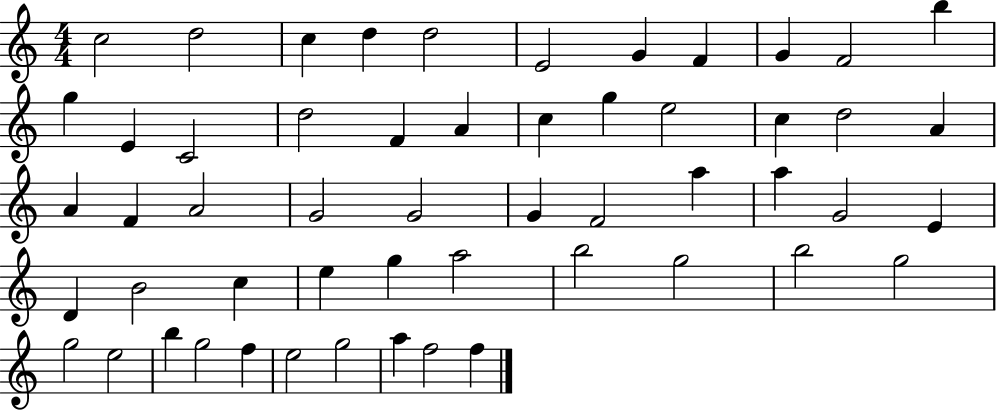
{
  \clef treble
  \numericTimeSignature
  \time 4/4
  \key c \major
  c''2 d''2 | c''4 d''4 d''2 | e'2 g'4 f'4 | g'4 f'2 b''4 | \break g''4 e'4 c'2 | d''2 f'4 a'4 | c''4 g''4 e''2 | c''4 d''2 a'4 | \break a'4 f'4 a'2 | g'2 g'2 | g'4 f'2 a''4 | a''4 g'2 e'4 | \break d'4 b'2 c''4 | e''4 g''4 a''2 | b''2 g''2 | b''2 g''2 | \break g''2 e''2 | b''4 g''2 f''4 | e''2 g''2 | a''4 f''2 f''4 | \break \bar "|."
}